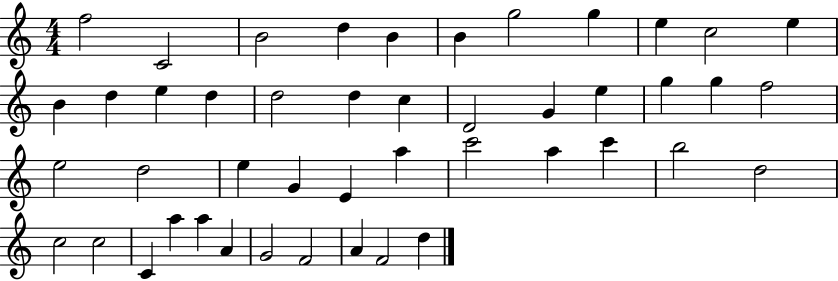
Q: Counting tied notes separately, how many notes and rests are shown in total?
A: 46